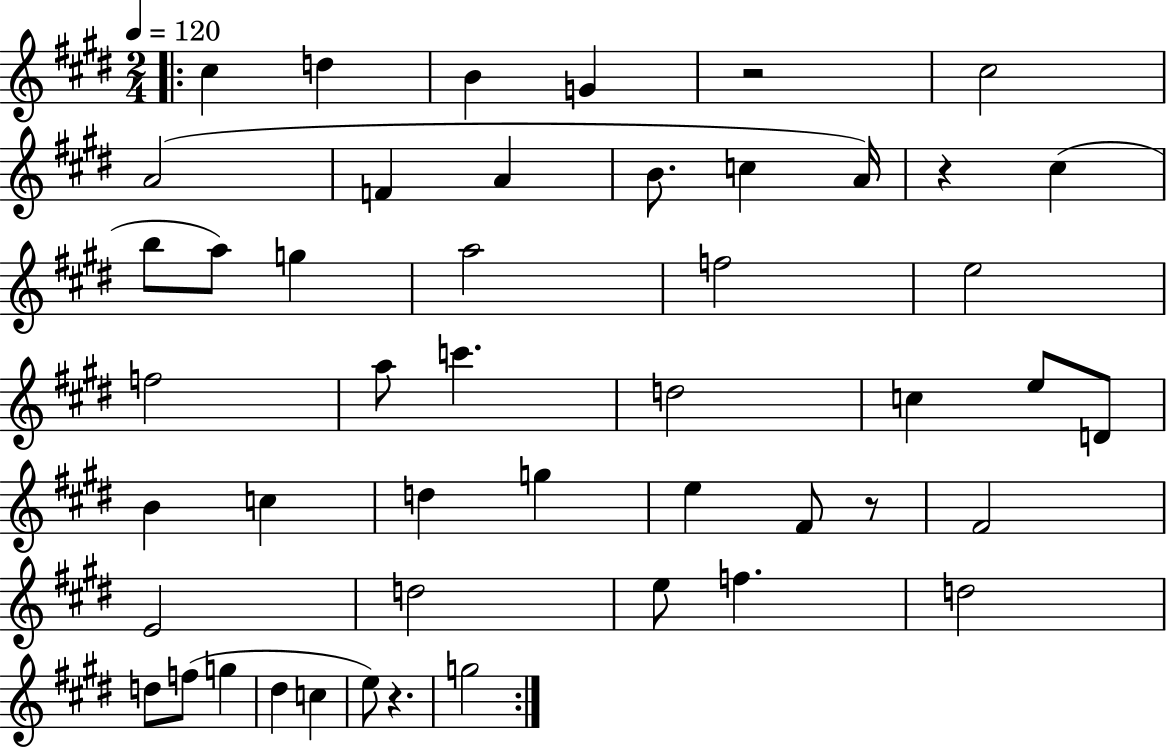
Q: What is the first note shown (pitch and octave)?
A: C#5